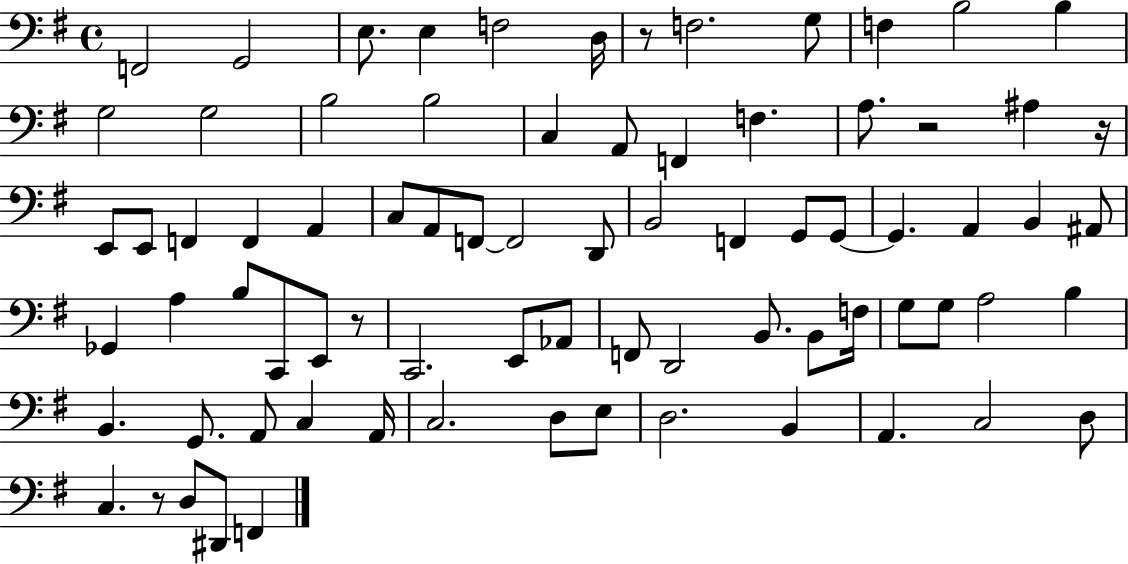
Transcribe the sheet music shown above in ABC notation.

X:1
T:
M:C
L:1/8
K:G clef=bass
=F,,4 G,,4 | E,3/2 E,2 =F,4 D,/2 | z =F,6 G, | =F,2 B,4 B,2 |
G,4 G,4 | B,4 B,4 | C,2 A,, =F,,2 =F,3 | A,3/2 z4 ^A,2 z/2 |
E,, E,, =F,,2 =F,,2 A,,2 | C, A,, =F,,- =F,,4 D,, | B,,4 =F,,2 G,, G,,- | G,,3 A,,2 B,,2 ^A,, |
_G,,2 A,2 B, C,, E,, z | C,,6 E,, _A,, | =F,, D,,4 B,,3/2 B,, =F,/2 | G, G, A,4 B,2 |
B,,3 G,,3/2 A,, C,2 A,,/2 | C,6 D, E, | D,6 B,,2 | A,,3 C,4 D, |
C,3 z D, ^D,, =F,,2 |]